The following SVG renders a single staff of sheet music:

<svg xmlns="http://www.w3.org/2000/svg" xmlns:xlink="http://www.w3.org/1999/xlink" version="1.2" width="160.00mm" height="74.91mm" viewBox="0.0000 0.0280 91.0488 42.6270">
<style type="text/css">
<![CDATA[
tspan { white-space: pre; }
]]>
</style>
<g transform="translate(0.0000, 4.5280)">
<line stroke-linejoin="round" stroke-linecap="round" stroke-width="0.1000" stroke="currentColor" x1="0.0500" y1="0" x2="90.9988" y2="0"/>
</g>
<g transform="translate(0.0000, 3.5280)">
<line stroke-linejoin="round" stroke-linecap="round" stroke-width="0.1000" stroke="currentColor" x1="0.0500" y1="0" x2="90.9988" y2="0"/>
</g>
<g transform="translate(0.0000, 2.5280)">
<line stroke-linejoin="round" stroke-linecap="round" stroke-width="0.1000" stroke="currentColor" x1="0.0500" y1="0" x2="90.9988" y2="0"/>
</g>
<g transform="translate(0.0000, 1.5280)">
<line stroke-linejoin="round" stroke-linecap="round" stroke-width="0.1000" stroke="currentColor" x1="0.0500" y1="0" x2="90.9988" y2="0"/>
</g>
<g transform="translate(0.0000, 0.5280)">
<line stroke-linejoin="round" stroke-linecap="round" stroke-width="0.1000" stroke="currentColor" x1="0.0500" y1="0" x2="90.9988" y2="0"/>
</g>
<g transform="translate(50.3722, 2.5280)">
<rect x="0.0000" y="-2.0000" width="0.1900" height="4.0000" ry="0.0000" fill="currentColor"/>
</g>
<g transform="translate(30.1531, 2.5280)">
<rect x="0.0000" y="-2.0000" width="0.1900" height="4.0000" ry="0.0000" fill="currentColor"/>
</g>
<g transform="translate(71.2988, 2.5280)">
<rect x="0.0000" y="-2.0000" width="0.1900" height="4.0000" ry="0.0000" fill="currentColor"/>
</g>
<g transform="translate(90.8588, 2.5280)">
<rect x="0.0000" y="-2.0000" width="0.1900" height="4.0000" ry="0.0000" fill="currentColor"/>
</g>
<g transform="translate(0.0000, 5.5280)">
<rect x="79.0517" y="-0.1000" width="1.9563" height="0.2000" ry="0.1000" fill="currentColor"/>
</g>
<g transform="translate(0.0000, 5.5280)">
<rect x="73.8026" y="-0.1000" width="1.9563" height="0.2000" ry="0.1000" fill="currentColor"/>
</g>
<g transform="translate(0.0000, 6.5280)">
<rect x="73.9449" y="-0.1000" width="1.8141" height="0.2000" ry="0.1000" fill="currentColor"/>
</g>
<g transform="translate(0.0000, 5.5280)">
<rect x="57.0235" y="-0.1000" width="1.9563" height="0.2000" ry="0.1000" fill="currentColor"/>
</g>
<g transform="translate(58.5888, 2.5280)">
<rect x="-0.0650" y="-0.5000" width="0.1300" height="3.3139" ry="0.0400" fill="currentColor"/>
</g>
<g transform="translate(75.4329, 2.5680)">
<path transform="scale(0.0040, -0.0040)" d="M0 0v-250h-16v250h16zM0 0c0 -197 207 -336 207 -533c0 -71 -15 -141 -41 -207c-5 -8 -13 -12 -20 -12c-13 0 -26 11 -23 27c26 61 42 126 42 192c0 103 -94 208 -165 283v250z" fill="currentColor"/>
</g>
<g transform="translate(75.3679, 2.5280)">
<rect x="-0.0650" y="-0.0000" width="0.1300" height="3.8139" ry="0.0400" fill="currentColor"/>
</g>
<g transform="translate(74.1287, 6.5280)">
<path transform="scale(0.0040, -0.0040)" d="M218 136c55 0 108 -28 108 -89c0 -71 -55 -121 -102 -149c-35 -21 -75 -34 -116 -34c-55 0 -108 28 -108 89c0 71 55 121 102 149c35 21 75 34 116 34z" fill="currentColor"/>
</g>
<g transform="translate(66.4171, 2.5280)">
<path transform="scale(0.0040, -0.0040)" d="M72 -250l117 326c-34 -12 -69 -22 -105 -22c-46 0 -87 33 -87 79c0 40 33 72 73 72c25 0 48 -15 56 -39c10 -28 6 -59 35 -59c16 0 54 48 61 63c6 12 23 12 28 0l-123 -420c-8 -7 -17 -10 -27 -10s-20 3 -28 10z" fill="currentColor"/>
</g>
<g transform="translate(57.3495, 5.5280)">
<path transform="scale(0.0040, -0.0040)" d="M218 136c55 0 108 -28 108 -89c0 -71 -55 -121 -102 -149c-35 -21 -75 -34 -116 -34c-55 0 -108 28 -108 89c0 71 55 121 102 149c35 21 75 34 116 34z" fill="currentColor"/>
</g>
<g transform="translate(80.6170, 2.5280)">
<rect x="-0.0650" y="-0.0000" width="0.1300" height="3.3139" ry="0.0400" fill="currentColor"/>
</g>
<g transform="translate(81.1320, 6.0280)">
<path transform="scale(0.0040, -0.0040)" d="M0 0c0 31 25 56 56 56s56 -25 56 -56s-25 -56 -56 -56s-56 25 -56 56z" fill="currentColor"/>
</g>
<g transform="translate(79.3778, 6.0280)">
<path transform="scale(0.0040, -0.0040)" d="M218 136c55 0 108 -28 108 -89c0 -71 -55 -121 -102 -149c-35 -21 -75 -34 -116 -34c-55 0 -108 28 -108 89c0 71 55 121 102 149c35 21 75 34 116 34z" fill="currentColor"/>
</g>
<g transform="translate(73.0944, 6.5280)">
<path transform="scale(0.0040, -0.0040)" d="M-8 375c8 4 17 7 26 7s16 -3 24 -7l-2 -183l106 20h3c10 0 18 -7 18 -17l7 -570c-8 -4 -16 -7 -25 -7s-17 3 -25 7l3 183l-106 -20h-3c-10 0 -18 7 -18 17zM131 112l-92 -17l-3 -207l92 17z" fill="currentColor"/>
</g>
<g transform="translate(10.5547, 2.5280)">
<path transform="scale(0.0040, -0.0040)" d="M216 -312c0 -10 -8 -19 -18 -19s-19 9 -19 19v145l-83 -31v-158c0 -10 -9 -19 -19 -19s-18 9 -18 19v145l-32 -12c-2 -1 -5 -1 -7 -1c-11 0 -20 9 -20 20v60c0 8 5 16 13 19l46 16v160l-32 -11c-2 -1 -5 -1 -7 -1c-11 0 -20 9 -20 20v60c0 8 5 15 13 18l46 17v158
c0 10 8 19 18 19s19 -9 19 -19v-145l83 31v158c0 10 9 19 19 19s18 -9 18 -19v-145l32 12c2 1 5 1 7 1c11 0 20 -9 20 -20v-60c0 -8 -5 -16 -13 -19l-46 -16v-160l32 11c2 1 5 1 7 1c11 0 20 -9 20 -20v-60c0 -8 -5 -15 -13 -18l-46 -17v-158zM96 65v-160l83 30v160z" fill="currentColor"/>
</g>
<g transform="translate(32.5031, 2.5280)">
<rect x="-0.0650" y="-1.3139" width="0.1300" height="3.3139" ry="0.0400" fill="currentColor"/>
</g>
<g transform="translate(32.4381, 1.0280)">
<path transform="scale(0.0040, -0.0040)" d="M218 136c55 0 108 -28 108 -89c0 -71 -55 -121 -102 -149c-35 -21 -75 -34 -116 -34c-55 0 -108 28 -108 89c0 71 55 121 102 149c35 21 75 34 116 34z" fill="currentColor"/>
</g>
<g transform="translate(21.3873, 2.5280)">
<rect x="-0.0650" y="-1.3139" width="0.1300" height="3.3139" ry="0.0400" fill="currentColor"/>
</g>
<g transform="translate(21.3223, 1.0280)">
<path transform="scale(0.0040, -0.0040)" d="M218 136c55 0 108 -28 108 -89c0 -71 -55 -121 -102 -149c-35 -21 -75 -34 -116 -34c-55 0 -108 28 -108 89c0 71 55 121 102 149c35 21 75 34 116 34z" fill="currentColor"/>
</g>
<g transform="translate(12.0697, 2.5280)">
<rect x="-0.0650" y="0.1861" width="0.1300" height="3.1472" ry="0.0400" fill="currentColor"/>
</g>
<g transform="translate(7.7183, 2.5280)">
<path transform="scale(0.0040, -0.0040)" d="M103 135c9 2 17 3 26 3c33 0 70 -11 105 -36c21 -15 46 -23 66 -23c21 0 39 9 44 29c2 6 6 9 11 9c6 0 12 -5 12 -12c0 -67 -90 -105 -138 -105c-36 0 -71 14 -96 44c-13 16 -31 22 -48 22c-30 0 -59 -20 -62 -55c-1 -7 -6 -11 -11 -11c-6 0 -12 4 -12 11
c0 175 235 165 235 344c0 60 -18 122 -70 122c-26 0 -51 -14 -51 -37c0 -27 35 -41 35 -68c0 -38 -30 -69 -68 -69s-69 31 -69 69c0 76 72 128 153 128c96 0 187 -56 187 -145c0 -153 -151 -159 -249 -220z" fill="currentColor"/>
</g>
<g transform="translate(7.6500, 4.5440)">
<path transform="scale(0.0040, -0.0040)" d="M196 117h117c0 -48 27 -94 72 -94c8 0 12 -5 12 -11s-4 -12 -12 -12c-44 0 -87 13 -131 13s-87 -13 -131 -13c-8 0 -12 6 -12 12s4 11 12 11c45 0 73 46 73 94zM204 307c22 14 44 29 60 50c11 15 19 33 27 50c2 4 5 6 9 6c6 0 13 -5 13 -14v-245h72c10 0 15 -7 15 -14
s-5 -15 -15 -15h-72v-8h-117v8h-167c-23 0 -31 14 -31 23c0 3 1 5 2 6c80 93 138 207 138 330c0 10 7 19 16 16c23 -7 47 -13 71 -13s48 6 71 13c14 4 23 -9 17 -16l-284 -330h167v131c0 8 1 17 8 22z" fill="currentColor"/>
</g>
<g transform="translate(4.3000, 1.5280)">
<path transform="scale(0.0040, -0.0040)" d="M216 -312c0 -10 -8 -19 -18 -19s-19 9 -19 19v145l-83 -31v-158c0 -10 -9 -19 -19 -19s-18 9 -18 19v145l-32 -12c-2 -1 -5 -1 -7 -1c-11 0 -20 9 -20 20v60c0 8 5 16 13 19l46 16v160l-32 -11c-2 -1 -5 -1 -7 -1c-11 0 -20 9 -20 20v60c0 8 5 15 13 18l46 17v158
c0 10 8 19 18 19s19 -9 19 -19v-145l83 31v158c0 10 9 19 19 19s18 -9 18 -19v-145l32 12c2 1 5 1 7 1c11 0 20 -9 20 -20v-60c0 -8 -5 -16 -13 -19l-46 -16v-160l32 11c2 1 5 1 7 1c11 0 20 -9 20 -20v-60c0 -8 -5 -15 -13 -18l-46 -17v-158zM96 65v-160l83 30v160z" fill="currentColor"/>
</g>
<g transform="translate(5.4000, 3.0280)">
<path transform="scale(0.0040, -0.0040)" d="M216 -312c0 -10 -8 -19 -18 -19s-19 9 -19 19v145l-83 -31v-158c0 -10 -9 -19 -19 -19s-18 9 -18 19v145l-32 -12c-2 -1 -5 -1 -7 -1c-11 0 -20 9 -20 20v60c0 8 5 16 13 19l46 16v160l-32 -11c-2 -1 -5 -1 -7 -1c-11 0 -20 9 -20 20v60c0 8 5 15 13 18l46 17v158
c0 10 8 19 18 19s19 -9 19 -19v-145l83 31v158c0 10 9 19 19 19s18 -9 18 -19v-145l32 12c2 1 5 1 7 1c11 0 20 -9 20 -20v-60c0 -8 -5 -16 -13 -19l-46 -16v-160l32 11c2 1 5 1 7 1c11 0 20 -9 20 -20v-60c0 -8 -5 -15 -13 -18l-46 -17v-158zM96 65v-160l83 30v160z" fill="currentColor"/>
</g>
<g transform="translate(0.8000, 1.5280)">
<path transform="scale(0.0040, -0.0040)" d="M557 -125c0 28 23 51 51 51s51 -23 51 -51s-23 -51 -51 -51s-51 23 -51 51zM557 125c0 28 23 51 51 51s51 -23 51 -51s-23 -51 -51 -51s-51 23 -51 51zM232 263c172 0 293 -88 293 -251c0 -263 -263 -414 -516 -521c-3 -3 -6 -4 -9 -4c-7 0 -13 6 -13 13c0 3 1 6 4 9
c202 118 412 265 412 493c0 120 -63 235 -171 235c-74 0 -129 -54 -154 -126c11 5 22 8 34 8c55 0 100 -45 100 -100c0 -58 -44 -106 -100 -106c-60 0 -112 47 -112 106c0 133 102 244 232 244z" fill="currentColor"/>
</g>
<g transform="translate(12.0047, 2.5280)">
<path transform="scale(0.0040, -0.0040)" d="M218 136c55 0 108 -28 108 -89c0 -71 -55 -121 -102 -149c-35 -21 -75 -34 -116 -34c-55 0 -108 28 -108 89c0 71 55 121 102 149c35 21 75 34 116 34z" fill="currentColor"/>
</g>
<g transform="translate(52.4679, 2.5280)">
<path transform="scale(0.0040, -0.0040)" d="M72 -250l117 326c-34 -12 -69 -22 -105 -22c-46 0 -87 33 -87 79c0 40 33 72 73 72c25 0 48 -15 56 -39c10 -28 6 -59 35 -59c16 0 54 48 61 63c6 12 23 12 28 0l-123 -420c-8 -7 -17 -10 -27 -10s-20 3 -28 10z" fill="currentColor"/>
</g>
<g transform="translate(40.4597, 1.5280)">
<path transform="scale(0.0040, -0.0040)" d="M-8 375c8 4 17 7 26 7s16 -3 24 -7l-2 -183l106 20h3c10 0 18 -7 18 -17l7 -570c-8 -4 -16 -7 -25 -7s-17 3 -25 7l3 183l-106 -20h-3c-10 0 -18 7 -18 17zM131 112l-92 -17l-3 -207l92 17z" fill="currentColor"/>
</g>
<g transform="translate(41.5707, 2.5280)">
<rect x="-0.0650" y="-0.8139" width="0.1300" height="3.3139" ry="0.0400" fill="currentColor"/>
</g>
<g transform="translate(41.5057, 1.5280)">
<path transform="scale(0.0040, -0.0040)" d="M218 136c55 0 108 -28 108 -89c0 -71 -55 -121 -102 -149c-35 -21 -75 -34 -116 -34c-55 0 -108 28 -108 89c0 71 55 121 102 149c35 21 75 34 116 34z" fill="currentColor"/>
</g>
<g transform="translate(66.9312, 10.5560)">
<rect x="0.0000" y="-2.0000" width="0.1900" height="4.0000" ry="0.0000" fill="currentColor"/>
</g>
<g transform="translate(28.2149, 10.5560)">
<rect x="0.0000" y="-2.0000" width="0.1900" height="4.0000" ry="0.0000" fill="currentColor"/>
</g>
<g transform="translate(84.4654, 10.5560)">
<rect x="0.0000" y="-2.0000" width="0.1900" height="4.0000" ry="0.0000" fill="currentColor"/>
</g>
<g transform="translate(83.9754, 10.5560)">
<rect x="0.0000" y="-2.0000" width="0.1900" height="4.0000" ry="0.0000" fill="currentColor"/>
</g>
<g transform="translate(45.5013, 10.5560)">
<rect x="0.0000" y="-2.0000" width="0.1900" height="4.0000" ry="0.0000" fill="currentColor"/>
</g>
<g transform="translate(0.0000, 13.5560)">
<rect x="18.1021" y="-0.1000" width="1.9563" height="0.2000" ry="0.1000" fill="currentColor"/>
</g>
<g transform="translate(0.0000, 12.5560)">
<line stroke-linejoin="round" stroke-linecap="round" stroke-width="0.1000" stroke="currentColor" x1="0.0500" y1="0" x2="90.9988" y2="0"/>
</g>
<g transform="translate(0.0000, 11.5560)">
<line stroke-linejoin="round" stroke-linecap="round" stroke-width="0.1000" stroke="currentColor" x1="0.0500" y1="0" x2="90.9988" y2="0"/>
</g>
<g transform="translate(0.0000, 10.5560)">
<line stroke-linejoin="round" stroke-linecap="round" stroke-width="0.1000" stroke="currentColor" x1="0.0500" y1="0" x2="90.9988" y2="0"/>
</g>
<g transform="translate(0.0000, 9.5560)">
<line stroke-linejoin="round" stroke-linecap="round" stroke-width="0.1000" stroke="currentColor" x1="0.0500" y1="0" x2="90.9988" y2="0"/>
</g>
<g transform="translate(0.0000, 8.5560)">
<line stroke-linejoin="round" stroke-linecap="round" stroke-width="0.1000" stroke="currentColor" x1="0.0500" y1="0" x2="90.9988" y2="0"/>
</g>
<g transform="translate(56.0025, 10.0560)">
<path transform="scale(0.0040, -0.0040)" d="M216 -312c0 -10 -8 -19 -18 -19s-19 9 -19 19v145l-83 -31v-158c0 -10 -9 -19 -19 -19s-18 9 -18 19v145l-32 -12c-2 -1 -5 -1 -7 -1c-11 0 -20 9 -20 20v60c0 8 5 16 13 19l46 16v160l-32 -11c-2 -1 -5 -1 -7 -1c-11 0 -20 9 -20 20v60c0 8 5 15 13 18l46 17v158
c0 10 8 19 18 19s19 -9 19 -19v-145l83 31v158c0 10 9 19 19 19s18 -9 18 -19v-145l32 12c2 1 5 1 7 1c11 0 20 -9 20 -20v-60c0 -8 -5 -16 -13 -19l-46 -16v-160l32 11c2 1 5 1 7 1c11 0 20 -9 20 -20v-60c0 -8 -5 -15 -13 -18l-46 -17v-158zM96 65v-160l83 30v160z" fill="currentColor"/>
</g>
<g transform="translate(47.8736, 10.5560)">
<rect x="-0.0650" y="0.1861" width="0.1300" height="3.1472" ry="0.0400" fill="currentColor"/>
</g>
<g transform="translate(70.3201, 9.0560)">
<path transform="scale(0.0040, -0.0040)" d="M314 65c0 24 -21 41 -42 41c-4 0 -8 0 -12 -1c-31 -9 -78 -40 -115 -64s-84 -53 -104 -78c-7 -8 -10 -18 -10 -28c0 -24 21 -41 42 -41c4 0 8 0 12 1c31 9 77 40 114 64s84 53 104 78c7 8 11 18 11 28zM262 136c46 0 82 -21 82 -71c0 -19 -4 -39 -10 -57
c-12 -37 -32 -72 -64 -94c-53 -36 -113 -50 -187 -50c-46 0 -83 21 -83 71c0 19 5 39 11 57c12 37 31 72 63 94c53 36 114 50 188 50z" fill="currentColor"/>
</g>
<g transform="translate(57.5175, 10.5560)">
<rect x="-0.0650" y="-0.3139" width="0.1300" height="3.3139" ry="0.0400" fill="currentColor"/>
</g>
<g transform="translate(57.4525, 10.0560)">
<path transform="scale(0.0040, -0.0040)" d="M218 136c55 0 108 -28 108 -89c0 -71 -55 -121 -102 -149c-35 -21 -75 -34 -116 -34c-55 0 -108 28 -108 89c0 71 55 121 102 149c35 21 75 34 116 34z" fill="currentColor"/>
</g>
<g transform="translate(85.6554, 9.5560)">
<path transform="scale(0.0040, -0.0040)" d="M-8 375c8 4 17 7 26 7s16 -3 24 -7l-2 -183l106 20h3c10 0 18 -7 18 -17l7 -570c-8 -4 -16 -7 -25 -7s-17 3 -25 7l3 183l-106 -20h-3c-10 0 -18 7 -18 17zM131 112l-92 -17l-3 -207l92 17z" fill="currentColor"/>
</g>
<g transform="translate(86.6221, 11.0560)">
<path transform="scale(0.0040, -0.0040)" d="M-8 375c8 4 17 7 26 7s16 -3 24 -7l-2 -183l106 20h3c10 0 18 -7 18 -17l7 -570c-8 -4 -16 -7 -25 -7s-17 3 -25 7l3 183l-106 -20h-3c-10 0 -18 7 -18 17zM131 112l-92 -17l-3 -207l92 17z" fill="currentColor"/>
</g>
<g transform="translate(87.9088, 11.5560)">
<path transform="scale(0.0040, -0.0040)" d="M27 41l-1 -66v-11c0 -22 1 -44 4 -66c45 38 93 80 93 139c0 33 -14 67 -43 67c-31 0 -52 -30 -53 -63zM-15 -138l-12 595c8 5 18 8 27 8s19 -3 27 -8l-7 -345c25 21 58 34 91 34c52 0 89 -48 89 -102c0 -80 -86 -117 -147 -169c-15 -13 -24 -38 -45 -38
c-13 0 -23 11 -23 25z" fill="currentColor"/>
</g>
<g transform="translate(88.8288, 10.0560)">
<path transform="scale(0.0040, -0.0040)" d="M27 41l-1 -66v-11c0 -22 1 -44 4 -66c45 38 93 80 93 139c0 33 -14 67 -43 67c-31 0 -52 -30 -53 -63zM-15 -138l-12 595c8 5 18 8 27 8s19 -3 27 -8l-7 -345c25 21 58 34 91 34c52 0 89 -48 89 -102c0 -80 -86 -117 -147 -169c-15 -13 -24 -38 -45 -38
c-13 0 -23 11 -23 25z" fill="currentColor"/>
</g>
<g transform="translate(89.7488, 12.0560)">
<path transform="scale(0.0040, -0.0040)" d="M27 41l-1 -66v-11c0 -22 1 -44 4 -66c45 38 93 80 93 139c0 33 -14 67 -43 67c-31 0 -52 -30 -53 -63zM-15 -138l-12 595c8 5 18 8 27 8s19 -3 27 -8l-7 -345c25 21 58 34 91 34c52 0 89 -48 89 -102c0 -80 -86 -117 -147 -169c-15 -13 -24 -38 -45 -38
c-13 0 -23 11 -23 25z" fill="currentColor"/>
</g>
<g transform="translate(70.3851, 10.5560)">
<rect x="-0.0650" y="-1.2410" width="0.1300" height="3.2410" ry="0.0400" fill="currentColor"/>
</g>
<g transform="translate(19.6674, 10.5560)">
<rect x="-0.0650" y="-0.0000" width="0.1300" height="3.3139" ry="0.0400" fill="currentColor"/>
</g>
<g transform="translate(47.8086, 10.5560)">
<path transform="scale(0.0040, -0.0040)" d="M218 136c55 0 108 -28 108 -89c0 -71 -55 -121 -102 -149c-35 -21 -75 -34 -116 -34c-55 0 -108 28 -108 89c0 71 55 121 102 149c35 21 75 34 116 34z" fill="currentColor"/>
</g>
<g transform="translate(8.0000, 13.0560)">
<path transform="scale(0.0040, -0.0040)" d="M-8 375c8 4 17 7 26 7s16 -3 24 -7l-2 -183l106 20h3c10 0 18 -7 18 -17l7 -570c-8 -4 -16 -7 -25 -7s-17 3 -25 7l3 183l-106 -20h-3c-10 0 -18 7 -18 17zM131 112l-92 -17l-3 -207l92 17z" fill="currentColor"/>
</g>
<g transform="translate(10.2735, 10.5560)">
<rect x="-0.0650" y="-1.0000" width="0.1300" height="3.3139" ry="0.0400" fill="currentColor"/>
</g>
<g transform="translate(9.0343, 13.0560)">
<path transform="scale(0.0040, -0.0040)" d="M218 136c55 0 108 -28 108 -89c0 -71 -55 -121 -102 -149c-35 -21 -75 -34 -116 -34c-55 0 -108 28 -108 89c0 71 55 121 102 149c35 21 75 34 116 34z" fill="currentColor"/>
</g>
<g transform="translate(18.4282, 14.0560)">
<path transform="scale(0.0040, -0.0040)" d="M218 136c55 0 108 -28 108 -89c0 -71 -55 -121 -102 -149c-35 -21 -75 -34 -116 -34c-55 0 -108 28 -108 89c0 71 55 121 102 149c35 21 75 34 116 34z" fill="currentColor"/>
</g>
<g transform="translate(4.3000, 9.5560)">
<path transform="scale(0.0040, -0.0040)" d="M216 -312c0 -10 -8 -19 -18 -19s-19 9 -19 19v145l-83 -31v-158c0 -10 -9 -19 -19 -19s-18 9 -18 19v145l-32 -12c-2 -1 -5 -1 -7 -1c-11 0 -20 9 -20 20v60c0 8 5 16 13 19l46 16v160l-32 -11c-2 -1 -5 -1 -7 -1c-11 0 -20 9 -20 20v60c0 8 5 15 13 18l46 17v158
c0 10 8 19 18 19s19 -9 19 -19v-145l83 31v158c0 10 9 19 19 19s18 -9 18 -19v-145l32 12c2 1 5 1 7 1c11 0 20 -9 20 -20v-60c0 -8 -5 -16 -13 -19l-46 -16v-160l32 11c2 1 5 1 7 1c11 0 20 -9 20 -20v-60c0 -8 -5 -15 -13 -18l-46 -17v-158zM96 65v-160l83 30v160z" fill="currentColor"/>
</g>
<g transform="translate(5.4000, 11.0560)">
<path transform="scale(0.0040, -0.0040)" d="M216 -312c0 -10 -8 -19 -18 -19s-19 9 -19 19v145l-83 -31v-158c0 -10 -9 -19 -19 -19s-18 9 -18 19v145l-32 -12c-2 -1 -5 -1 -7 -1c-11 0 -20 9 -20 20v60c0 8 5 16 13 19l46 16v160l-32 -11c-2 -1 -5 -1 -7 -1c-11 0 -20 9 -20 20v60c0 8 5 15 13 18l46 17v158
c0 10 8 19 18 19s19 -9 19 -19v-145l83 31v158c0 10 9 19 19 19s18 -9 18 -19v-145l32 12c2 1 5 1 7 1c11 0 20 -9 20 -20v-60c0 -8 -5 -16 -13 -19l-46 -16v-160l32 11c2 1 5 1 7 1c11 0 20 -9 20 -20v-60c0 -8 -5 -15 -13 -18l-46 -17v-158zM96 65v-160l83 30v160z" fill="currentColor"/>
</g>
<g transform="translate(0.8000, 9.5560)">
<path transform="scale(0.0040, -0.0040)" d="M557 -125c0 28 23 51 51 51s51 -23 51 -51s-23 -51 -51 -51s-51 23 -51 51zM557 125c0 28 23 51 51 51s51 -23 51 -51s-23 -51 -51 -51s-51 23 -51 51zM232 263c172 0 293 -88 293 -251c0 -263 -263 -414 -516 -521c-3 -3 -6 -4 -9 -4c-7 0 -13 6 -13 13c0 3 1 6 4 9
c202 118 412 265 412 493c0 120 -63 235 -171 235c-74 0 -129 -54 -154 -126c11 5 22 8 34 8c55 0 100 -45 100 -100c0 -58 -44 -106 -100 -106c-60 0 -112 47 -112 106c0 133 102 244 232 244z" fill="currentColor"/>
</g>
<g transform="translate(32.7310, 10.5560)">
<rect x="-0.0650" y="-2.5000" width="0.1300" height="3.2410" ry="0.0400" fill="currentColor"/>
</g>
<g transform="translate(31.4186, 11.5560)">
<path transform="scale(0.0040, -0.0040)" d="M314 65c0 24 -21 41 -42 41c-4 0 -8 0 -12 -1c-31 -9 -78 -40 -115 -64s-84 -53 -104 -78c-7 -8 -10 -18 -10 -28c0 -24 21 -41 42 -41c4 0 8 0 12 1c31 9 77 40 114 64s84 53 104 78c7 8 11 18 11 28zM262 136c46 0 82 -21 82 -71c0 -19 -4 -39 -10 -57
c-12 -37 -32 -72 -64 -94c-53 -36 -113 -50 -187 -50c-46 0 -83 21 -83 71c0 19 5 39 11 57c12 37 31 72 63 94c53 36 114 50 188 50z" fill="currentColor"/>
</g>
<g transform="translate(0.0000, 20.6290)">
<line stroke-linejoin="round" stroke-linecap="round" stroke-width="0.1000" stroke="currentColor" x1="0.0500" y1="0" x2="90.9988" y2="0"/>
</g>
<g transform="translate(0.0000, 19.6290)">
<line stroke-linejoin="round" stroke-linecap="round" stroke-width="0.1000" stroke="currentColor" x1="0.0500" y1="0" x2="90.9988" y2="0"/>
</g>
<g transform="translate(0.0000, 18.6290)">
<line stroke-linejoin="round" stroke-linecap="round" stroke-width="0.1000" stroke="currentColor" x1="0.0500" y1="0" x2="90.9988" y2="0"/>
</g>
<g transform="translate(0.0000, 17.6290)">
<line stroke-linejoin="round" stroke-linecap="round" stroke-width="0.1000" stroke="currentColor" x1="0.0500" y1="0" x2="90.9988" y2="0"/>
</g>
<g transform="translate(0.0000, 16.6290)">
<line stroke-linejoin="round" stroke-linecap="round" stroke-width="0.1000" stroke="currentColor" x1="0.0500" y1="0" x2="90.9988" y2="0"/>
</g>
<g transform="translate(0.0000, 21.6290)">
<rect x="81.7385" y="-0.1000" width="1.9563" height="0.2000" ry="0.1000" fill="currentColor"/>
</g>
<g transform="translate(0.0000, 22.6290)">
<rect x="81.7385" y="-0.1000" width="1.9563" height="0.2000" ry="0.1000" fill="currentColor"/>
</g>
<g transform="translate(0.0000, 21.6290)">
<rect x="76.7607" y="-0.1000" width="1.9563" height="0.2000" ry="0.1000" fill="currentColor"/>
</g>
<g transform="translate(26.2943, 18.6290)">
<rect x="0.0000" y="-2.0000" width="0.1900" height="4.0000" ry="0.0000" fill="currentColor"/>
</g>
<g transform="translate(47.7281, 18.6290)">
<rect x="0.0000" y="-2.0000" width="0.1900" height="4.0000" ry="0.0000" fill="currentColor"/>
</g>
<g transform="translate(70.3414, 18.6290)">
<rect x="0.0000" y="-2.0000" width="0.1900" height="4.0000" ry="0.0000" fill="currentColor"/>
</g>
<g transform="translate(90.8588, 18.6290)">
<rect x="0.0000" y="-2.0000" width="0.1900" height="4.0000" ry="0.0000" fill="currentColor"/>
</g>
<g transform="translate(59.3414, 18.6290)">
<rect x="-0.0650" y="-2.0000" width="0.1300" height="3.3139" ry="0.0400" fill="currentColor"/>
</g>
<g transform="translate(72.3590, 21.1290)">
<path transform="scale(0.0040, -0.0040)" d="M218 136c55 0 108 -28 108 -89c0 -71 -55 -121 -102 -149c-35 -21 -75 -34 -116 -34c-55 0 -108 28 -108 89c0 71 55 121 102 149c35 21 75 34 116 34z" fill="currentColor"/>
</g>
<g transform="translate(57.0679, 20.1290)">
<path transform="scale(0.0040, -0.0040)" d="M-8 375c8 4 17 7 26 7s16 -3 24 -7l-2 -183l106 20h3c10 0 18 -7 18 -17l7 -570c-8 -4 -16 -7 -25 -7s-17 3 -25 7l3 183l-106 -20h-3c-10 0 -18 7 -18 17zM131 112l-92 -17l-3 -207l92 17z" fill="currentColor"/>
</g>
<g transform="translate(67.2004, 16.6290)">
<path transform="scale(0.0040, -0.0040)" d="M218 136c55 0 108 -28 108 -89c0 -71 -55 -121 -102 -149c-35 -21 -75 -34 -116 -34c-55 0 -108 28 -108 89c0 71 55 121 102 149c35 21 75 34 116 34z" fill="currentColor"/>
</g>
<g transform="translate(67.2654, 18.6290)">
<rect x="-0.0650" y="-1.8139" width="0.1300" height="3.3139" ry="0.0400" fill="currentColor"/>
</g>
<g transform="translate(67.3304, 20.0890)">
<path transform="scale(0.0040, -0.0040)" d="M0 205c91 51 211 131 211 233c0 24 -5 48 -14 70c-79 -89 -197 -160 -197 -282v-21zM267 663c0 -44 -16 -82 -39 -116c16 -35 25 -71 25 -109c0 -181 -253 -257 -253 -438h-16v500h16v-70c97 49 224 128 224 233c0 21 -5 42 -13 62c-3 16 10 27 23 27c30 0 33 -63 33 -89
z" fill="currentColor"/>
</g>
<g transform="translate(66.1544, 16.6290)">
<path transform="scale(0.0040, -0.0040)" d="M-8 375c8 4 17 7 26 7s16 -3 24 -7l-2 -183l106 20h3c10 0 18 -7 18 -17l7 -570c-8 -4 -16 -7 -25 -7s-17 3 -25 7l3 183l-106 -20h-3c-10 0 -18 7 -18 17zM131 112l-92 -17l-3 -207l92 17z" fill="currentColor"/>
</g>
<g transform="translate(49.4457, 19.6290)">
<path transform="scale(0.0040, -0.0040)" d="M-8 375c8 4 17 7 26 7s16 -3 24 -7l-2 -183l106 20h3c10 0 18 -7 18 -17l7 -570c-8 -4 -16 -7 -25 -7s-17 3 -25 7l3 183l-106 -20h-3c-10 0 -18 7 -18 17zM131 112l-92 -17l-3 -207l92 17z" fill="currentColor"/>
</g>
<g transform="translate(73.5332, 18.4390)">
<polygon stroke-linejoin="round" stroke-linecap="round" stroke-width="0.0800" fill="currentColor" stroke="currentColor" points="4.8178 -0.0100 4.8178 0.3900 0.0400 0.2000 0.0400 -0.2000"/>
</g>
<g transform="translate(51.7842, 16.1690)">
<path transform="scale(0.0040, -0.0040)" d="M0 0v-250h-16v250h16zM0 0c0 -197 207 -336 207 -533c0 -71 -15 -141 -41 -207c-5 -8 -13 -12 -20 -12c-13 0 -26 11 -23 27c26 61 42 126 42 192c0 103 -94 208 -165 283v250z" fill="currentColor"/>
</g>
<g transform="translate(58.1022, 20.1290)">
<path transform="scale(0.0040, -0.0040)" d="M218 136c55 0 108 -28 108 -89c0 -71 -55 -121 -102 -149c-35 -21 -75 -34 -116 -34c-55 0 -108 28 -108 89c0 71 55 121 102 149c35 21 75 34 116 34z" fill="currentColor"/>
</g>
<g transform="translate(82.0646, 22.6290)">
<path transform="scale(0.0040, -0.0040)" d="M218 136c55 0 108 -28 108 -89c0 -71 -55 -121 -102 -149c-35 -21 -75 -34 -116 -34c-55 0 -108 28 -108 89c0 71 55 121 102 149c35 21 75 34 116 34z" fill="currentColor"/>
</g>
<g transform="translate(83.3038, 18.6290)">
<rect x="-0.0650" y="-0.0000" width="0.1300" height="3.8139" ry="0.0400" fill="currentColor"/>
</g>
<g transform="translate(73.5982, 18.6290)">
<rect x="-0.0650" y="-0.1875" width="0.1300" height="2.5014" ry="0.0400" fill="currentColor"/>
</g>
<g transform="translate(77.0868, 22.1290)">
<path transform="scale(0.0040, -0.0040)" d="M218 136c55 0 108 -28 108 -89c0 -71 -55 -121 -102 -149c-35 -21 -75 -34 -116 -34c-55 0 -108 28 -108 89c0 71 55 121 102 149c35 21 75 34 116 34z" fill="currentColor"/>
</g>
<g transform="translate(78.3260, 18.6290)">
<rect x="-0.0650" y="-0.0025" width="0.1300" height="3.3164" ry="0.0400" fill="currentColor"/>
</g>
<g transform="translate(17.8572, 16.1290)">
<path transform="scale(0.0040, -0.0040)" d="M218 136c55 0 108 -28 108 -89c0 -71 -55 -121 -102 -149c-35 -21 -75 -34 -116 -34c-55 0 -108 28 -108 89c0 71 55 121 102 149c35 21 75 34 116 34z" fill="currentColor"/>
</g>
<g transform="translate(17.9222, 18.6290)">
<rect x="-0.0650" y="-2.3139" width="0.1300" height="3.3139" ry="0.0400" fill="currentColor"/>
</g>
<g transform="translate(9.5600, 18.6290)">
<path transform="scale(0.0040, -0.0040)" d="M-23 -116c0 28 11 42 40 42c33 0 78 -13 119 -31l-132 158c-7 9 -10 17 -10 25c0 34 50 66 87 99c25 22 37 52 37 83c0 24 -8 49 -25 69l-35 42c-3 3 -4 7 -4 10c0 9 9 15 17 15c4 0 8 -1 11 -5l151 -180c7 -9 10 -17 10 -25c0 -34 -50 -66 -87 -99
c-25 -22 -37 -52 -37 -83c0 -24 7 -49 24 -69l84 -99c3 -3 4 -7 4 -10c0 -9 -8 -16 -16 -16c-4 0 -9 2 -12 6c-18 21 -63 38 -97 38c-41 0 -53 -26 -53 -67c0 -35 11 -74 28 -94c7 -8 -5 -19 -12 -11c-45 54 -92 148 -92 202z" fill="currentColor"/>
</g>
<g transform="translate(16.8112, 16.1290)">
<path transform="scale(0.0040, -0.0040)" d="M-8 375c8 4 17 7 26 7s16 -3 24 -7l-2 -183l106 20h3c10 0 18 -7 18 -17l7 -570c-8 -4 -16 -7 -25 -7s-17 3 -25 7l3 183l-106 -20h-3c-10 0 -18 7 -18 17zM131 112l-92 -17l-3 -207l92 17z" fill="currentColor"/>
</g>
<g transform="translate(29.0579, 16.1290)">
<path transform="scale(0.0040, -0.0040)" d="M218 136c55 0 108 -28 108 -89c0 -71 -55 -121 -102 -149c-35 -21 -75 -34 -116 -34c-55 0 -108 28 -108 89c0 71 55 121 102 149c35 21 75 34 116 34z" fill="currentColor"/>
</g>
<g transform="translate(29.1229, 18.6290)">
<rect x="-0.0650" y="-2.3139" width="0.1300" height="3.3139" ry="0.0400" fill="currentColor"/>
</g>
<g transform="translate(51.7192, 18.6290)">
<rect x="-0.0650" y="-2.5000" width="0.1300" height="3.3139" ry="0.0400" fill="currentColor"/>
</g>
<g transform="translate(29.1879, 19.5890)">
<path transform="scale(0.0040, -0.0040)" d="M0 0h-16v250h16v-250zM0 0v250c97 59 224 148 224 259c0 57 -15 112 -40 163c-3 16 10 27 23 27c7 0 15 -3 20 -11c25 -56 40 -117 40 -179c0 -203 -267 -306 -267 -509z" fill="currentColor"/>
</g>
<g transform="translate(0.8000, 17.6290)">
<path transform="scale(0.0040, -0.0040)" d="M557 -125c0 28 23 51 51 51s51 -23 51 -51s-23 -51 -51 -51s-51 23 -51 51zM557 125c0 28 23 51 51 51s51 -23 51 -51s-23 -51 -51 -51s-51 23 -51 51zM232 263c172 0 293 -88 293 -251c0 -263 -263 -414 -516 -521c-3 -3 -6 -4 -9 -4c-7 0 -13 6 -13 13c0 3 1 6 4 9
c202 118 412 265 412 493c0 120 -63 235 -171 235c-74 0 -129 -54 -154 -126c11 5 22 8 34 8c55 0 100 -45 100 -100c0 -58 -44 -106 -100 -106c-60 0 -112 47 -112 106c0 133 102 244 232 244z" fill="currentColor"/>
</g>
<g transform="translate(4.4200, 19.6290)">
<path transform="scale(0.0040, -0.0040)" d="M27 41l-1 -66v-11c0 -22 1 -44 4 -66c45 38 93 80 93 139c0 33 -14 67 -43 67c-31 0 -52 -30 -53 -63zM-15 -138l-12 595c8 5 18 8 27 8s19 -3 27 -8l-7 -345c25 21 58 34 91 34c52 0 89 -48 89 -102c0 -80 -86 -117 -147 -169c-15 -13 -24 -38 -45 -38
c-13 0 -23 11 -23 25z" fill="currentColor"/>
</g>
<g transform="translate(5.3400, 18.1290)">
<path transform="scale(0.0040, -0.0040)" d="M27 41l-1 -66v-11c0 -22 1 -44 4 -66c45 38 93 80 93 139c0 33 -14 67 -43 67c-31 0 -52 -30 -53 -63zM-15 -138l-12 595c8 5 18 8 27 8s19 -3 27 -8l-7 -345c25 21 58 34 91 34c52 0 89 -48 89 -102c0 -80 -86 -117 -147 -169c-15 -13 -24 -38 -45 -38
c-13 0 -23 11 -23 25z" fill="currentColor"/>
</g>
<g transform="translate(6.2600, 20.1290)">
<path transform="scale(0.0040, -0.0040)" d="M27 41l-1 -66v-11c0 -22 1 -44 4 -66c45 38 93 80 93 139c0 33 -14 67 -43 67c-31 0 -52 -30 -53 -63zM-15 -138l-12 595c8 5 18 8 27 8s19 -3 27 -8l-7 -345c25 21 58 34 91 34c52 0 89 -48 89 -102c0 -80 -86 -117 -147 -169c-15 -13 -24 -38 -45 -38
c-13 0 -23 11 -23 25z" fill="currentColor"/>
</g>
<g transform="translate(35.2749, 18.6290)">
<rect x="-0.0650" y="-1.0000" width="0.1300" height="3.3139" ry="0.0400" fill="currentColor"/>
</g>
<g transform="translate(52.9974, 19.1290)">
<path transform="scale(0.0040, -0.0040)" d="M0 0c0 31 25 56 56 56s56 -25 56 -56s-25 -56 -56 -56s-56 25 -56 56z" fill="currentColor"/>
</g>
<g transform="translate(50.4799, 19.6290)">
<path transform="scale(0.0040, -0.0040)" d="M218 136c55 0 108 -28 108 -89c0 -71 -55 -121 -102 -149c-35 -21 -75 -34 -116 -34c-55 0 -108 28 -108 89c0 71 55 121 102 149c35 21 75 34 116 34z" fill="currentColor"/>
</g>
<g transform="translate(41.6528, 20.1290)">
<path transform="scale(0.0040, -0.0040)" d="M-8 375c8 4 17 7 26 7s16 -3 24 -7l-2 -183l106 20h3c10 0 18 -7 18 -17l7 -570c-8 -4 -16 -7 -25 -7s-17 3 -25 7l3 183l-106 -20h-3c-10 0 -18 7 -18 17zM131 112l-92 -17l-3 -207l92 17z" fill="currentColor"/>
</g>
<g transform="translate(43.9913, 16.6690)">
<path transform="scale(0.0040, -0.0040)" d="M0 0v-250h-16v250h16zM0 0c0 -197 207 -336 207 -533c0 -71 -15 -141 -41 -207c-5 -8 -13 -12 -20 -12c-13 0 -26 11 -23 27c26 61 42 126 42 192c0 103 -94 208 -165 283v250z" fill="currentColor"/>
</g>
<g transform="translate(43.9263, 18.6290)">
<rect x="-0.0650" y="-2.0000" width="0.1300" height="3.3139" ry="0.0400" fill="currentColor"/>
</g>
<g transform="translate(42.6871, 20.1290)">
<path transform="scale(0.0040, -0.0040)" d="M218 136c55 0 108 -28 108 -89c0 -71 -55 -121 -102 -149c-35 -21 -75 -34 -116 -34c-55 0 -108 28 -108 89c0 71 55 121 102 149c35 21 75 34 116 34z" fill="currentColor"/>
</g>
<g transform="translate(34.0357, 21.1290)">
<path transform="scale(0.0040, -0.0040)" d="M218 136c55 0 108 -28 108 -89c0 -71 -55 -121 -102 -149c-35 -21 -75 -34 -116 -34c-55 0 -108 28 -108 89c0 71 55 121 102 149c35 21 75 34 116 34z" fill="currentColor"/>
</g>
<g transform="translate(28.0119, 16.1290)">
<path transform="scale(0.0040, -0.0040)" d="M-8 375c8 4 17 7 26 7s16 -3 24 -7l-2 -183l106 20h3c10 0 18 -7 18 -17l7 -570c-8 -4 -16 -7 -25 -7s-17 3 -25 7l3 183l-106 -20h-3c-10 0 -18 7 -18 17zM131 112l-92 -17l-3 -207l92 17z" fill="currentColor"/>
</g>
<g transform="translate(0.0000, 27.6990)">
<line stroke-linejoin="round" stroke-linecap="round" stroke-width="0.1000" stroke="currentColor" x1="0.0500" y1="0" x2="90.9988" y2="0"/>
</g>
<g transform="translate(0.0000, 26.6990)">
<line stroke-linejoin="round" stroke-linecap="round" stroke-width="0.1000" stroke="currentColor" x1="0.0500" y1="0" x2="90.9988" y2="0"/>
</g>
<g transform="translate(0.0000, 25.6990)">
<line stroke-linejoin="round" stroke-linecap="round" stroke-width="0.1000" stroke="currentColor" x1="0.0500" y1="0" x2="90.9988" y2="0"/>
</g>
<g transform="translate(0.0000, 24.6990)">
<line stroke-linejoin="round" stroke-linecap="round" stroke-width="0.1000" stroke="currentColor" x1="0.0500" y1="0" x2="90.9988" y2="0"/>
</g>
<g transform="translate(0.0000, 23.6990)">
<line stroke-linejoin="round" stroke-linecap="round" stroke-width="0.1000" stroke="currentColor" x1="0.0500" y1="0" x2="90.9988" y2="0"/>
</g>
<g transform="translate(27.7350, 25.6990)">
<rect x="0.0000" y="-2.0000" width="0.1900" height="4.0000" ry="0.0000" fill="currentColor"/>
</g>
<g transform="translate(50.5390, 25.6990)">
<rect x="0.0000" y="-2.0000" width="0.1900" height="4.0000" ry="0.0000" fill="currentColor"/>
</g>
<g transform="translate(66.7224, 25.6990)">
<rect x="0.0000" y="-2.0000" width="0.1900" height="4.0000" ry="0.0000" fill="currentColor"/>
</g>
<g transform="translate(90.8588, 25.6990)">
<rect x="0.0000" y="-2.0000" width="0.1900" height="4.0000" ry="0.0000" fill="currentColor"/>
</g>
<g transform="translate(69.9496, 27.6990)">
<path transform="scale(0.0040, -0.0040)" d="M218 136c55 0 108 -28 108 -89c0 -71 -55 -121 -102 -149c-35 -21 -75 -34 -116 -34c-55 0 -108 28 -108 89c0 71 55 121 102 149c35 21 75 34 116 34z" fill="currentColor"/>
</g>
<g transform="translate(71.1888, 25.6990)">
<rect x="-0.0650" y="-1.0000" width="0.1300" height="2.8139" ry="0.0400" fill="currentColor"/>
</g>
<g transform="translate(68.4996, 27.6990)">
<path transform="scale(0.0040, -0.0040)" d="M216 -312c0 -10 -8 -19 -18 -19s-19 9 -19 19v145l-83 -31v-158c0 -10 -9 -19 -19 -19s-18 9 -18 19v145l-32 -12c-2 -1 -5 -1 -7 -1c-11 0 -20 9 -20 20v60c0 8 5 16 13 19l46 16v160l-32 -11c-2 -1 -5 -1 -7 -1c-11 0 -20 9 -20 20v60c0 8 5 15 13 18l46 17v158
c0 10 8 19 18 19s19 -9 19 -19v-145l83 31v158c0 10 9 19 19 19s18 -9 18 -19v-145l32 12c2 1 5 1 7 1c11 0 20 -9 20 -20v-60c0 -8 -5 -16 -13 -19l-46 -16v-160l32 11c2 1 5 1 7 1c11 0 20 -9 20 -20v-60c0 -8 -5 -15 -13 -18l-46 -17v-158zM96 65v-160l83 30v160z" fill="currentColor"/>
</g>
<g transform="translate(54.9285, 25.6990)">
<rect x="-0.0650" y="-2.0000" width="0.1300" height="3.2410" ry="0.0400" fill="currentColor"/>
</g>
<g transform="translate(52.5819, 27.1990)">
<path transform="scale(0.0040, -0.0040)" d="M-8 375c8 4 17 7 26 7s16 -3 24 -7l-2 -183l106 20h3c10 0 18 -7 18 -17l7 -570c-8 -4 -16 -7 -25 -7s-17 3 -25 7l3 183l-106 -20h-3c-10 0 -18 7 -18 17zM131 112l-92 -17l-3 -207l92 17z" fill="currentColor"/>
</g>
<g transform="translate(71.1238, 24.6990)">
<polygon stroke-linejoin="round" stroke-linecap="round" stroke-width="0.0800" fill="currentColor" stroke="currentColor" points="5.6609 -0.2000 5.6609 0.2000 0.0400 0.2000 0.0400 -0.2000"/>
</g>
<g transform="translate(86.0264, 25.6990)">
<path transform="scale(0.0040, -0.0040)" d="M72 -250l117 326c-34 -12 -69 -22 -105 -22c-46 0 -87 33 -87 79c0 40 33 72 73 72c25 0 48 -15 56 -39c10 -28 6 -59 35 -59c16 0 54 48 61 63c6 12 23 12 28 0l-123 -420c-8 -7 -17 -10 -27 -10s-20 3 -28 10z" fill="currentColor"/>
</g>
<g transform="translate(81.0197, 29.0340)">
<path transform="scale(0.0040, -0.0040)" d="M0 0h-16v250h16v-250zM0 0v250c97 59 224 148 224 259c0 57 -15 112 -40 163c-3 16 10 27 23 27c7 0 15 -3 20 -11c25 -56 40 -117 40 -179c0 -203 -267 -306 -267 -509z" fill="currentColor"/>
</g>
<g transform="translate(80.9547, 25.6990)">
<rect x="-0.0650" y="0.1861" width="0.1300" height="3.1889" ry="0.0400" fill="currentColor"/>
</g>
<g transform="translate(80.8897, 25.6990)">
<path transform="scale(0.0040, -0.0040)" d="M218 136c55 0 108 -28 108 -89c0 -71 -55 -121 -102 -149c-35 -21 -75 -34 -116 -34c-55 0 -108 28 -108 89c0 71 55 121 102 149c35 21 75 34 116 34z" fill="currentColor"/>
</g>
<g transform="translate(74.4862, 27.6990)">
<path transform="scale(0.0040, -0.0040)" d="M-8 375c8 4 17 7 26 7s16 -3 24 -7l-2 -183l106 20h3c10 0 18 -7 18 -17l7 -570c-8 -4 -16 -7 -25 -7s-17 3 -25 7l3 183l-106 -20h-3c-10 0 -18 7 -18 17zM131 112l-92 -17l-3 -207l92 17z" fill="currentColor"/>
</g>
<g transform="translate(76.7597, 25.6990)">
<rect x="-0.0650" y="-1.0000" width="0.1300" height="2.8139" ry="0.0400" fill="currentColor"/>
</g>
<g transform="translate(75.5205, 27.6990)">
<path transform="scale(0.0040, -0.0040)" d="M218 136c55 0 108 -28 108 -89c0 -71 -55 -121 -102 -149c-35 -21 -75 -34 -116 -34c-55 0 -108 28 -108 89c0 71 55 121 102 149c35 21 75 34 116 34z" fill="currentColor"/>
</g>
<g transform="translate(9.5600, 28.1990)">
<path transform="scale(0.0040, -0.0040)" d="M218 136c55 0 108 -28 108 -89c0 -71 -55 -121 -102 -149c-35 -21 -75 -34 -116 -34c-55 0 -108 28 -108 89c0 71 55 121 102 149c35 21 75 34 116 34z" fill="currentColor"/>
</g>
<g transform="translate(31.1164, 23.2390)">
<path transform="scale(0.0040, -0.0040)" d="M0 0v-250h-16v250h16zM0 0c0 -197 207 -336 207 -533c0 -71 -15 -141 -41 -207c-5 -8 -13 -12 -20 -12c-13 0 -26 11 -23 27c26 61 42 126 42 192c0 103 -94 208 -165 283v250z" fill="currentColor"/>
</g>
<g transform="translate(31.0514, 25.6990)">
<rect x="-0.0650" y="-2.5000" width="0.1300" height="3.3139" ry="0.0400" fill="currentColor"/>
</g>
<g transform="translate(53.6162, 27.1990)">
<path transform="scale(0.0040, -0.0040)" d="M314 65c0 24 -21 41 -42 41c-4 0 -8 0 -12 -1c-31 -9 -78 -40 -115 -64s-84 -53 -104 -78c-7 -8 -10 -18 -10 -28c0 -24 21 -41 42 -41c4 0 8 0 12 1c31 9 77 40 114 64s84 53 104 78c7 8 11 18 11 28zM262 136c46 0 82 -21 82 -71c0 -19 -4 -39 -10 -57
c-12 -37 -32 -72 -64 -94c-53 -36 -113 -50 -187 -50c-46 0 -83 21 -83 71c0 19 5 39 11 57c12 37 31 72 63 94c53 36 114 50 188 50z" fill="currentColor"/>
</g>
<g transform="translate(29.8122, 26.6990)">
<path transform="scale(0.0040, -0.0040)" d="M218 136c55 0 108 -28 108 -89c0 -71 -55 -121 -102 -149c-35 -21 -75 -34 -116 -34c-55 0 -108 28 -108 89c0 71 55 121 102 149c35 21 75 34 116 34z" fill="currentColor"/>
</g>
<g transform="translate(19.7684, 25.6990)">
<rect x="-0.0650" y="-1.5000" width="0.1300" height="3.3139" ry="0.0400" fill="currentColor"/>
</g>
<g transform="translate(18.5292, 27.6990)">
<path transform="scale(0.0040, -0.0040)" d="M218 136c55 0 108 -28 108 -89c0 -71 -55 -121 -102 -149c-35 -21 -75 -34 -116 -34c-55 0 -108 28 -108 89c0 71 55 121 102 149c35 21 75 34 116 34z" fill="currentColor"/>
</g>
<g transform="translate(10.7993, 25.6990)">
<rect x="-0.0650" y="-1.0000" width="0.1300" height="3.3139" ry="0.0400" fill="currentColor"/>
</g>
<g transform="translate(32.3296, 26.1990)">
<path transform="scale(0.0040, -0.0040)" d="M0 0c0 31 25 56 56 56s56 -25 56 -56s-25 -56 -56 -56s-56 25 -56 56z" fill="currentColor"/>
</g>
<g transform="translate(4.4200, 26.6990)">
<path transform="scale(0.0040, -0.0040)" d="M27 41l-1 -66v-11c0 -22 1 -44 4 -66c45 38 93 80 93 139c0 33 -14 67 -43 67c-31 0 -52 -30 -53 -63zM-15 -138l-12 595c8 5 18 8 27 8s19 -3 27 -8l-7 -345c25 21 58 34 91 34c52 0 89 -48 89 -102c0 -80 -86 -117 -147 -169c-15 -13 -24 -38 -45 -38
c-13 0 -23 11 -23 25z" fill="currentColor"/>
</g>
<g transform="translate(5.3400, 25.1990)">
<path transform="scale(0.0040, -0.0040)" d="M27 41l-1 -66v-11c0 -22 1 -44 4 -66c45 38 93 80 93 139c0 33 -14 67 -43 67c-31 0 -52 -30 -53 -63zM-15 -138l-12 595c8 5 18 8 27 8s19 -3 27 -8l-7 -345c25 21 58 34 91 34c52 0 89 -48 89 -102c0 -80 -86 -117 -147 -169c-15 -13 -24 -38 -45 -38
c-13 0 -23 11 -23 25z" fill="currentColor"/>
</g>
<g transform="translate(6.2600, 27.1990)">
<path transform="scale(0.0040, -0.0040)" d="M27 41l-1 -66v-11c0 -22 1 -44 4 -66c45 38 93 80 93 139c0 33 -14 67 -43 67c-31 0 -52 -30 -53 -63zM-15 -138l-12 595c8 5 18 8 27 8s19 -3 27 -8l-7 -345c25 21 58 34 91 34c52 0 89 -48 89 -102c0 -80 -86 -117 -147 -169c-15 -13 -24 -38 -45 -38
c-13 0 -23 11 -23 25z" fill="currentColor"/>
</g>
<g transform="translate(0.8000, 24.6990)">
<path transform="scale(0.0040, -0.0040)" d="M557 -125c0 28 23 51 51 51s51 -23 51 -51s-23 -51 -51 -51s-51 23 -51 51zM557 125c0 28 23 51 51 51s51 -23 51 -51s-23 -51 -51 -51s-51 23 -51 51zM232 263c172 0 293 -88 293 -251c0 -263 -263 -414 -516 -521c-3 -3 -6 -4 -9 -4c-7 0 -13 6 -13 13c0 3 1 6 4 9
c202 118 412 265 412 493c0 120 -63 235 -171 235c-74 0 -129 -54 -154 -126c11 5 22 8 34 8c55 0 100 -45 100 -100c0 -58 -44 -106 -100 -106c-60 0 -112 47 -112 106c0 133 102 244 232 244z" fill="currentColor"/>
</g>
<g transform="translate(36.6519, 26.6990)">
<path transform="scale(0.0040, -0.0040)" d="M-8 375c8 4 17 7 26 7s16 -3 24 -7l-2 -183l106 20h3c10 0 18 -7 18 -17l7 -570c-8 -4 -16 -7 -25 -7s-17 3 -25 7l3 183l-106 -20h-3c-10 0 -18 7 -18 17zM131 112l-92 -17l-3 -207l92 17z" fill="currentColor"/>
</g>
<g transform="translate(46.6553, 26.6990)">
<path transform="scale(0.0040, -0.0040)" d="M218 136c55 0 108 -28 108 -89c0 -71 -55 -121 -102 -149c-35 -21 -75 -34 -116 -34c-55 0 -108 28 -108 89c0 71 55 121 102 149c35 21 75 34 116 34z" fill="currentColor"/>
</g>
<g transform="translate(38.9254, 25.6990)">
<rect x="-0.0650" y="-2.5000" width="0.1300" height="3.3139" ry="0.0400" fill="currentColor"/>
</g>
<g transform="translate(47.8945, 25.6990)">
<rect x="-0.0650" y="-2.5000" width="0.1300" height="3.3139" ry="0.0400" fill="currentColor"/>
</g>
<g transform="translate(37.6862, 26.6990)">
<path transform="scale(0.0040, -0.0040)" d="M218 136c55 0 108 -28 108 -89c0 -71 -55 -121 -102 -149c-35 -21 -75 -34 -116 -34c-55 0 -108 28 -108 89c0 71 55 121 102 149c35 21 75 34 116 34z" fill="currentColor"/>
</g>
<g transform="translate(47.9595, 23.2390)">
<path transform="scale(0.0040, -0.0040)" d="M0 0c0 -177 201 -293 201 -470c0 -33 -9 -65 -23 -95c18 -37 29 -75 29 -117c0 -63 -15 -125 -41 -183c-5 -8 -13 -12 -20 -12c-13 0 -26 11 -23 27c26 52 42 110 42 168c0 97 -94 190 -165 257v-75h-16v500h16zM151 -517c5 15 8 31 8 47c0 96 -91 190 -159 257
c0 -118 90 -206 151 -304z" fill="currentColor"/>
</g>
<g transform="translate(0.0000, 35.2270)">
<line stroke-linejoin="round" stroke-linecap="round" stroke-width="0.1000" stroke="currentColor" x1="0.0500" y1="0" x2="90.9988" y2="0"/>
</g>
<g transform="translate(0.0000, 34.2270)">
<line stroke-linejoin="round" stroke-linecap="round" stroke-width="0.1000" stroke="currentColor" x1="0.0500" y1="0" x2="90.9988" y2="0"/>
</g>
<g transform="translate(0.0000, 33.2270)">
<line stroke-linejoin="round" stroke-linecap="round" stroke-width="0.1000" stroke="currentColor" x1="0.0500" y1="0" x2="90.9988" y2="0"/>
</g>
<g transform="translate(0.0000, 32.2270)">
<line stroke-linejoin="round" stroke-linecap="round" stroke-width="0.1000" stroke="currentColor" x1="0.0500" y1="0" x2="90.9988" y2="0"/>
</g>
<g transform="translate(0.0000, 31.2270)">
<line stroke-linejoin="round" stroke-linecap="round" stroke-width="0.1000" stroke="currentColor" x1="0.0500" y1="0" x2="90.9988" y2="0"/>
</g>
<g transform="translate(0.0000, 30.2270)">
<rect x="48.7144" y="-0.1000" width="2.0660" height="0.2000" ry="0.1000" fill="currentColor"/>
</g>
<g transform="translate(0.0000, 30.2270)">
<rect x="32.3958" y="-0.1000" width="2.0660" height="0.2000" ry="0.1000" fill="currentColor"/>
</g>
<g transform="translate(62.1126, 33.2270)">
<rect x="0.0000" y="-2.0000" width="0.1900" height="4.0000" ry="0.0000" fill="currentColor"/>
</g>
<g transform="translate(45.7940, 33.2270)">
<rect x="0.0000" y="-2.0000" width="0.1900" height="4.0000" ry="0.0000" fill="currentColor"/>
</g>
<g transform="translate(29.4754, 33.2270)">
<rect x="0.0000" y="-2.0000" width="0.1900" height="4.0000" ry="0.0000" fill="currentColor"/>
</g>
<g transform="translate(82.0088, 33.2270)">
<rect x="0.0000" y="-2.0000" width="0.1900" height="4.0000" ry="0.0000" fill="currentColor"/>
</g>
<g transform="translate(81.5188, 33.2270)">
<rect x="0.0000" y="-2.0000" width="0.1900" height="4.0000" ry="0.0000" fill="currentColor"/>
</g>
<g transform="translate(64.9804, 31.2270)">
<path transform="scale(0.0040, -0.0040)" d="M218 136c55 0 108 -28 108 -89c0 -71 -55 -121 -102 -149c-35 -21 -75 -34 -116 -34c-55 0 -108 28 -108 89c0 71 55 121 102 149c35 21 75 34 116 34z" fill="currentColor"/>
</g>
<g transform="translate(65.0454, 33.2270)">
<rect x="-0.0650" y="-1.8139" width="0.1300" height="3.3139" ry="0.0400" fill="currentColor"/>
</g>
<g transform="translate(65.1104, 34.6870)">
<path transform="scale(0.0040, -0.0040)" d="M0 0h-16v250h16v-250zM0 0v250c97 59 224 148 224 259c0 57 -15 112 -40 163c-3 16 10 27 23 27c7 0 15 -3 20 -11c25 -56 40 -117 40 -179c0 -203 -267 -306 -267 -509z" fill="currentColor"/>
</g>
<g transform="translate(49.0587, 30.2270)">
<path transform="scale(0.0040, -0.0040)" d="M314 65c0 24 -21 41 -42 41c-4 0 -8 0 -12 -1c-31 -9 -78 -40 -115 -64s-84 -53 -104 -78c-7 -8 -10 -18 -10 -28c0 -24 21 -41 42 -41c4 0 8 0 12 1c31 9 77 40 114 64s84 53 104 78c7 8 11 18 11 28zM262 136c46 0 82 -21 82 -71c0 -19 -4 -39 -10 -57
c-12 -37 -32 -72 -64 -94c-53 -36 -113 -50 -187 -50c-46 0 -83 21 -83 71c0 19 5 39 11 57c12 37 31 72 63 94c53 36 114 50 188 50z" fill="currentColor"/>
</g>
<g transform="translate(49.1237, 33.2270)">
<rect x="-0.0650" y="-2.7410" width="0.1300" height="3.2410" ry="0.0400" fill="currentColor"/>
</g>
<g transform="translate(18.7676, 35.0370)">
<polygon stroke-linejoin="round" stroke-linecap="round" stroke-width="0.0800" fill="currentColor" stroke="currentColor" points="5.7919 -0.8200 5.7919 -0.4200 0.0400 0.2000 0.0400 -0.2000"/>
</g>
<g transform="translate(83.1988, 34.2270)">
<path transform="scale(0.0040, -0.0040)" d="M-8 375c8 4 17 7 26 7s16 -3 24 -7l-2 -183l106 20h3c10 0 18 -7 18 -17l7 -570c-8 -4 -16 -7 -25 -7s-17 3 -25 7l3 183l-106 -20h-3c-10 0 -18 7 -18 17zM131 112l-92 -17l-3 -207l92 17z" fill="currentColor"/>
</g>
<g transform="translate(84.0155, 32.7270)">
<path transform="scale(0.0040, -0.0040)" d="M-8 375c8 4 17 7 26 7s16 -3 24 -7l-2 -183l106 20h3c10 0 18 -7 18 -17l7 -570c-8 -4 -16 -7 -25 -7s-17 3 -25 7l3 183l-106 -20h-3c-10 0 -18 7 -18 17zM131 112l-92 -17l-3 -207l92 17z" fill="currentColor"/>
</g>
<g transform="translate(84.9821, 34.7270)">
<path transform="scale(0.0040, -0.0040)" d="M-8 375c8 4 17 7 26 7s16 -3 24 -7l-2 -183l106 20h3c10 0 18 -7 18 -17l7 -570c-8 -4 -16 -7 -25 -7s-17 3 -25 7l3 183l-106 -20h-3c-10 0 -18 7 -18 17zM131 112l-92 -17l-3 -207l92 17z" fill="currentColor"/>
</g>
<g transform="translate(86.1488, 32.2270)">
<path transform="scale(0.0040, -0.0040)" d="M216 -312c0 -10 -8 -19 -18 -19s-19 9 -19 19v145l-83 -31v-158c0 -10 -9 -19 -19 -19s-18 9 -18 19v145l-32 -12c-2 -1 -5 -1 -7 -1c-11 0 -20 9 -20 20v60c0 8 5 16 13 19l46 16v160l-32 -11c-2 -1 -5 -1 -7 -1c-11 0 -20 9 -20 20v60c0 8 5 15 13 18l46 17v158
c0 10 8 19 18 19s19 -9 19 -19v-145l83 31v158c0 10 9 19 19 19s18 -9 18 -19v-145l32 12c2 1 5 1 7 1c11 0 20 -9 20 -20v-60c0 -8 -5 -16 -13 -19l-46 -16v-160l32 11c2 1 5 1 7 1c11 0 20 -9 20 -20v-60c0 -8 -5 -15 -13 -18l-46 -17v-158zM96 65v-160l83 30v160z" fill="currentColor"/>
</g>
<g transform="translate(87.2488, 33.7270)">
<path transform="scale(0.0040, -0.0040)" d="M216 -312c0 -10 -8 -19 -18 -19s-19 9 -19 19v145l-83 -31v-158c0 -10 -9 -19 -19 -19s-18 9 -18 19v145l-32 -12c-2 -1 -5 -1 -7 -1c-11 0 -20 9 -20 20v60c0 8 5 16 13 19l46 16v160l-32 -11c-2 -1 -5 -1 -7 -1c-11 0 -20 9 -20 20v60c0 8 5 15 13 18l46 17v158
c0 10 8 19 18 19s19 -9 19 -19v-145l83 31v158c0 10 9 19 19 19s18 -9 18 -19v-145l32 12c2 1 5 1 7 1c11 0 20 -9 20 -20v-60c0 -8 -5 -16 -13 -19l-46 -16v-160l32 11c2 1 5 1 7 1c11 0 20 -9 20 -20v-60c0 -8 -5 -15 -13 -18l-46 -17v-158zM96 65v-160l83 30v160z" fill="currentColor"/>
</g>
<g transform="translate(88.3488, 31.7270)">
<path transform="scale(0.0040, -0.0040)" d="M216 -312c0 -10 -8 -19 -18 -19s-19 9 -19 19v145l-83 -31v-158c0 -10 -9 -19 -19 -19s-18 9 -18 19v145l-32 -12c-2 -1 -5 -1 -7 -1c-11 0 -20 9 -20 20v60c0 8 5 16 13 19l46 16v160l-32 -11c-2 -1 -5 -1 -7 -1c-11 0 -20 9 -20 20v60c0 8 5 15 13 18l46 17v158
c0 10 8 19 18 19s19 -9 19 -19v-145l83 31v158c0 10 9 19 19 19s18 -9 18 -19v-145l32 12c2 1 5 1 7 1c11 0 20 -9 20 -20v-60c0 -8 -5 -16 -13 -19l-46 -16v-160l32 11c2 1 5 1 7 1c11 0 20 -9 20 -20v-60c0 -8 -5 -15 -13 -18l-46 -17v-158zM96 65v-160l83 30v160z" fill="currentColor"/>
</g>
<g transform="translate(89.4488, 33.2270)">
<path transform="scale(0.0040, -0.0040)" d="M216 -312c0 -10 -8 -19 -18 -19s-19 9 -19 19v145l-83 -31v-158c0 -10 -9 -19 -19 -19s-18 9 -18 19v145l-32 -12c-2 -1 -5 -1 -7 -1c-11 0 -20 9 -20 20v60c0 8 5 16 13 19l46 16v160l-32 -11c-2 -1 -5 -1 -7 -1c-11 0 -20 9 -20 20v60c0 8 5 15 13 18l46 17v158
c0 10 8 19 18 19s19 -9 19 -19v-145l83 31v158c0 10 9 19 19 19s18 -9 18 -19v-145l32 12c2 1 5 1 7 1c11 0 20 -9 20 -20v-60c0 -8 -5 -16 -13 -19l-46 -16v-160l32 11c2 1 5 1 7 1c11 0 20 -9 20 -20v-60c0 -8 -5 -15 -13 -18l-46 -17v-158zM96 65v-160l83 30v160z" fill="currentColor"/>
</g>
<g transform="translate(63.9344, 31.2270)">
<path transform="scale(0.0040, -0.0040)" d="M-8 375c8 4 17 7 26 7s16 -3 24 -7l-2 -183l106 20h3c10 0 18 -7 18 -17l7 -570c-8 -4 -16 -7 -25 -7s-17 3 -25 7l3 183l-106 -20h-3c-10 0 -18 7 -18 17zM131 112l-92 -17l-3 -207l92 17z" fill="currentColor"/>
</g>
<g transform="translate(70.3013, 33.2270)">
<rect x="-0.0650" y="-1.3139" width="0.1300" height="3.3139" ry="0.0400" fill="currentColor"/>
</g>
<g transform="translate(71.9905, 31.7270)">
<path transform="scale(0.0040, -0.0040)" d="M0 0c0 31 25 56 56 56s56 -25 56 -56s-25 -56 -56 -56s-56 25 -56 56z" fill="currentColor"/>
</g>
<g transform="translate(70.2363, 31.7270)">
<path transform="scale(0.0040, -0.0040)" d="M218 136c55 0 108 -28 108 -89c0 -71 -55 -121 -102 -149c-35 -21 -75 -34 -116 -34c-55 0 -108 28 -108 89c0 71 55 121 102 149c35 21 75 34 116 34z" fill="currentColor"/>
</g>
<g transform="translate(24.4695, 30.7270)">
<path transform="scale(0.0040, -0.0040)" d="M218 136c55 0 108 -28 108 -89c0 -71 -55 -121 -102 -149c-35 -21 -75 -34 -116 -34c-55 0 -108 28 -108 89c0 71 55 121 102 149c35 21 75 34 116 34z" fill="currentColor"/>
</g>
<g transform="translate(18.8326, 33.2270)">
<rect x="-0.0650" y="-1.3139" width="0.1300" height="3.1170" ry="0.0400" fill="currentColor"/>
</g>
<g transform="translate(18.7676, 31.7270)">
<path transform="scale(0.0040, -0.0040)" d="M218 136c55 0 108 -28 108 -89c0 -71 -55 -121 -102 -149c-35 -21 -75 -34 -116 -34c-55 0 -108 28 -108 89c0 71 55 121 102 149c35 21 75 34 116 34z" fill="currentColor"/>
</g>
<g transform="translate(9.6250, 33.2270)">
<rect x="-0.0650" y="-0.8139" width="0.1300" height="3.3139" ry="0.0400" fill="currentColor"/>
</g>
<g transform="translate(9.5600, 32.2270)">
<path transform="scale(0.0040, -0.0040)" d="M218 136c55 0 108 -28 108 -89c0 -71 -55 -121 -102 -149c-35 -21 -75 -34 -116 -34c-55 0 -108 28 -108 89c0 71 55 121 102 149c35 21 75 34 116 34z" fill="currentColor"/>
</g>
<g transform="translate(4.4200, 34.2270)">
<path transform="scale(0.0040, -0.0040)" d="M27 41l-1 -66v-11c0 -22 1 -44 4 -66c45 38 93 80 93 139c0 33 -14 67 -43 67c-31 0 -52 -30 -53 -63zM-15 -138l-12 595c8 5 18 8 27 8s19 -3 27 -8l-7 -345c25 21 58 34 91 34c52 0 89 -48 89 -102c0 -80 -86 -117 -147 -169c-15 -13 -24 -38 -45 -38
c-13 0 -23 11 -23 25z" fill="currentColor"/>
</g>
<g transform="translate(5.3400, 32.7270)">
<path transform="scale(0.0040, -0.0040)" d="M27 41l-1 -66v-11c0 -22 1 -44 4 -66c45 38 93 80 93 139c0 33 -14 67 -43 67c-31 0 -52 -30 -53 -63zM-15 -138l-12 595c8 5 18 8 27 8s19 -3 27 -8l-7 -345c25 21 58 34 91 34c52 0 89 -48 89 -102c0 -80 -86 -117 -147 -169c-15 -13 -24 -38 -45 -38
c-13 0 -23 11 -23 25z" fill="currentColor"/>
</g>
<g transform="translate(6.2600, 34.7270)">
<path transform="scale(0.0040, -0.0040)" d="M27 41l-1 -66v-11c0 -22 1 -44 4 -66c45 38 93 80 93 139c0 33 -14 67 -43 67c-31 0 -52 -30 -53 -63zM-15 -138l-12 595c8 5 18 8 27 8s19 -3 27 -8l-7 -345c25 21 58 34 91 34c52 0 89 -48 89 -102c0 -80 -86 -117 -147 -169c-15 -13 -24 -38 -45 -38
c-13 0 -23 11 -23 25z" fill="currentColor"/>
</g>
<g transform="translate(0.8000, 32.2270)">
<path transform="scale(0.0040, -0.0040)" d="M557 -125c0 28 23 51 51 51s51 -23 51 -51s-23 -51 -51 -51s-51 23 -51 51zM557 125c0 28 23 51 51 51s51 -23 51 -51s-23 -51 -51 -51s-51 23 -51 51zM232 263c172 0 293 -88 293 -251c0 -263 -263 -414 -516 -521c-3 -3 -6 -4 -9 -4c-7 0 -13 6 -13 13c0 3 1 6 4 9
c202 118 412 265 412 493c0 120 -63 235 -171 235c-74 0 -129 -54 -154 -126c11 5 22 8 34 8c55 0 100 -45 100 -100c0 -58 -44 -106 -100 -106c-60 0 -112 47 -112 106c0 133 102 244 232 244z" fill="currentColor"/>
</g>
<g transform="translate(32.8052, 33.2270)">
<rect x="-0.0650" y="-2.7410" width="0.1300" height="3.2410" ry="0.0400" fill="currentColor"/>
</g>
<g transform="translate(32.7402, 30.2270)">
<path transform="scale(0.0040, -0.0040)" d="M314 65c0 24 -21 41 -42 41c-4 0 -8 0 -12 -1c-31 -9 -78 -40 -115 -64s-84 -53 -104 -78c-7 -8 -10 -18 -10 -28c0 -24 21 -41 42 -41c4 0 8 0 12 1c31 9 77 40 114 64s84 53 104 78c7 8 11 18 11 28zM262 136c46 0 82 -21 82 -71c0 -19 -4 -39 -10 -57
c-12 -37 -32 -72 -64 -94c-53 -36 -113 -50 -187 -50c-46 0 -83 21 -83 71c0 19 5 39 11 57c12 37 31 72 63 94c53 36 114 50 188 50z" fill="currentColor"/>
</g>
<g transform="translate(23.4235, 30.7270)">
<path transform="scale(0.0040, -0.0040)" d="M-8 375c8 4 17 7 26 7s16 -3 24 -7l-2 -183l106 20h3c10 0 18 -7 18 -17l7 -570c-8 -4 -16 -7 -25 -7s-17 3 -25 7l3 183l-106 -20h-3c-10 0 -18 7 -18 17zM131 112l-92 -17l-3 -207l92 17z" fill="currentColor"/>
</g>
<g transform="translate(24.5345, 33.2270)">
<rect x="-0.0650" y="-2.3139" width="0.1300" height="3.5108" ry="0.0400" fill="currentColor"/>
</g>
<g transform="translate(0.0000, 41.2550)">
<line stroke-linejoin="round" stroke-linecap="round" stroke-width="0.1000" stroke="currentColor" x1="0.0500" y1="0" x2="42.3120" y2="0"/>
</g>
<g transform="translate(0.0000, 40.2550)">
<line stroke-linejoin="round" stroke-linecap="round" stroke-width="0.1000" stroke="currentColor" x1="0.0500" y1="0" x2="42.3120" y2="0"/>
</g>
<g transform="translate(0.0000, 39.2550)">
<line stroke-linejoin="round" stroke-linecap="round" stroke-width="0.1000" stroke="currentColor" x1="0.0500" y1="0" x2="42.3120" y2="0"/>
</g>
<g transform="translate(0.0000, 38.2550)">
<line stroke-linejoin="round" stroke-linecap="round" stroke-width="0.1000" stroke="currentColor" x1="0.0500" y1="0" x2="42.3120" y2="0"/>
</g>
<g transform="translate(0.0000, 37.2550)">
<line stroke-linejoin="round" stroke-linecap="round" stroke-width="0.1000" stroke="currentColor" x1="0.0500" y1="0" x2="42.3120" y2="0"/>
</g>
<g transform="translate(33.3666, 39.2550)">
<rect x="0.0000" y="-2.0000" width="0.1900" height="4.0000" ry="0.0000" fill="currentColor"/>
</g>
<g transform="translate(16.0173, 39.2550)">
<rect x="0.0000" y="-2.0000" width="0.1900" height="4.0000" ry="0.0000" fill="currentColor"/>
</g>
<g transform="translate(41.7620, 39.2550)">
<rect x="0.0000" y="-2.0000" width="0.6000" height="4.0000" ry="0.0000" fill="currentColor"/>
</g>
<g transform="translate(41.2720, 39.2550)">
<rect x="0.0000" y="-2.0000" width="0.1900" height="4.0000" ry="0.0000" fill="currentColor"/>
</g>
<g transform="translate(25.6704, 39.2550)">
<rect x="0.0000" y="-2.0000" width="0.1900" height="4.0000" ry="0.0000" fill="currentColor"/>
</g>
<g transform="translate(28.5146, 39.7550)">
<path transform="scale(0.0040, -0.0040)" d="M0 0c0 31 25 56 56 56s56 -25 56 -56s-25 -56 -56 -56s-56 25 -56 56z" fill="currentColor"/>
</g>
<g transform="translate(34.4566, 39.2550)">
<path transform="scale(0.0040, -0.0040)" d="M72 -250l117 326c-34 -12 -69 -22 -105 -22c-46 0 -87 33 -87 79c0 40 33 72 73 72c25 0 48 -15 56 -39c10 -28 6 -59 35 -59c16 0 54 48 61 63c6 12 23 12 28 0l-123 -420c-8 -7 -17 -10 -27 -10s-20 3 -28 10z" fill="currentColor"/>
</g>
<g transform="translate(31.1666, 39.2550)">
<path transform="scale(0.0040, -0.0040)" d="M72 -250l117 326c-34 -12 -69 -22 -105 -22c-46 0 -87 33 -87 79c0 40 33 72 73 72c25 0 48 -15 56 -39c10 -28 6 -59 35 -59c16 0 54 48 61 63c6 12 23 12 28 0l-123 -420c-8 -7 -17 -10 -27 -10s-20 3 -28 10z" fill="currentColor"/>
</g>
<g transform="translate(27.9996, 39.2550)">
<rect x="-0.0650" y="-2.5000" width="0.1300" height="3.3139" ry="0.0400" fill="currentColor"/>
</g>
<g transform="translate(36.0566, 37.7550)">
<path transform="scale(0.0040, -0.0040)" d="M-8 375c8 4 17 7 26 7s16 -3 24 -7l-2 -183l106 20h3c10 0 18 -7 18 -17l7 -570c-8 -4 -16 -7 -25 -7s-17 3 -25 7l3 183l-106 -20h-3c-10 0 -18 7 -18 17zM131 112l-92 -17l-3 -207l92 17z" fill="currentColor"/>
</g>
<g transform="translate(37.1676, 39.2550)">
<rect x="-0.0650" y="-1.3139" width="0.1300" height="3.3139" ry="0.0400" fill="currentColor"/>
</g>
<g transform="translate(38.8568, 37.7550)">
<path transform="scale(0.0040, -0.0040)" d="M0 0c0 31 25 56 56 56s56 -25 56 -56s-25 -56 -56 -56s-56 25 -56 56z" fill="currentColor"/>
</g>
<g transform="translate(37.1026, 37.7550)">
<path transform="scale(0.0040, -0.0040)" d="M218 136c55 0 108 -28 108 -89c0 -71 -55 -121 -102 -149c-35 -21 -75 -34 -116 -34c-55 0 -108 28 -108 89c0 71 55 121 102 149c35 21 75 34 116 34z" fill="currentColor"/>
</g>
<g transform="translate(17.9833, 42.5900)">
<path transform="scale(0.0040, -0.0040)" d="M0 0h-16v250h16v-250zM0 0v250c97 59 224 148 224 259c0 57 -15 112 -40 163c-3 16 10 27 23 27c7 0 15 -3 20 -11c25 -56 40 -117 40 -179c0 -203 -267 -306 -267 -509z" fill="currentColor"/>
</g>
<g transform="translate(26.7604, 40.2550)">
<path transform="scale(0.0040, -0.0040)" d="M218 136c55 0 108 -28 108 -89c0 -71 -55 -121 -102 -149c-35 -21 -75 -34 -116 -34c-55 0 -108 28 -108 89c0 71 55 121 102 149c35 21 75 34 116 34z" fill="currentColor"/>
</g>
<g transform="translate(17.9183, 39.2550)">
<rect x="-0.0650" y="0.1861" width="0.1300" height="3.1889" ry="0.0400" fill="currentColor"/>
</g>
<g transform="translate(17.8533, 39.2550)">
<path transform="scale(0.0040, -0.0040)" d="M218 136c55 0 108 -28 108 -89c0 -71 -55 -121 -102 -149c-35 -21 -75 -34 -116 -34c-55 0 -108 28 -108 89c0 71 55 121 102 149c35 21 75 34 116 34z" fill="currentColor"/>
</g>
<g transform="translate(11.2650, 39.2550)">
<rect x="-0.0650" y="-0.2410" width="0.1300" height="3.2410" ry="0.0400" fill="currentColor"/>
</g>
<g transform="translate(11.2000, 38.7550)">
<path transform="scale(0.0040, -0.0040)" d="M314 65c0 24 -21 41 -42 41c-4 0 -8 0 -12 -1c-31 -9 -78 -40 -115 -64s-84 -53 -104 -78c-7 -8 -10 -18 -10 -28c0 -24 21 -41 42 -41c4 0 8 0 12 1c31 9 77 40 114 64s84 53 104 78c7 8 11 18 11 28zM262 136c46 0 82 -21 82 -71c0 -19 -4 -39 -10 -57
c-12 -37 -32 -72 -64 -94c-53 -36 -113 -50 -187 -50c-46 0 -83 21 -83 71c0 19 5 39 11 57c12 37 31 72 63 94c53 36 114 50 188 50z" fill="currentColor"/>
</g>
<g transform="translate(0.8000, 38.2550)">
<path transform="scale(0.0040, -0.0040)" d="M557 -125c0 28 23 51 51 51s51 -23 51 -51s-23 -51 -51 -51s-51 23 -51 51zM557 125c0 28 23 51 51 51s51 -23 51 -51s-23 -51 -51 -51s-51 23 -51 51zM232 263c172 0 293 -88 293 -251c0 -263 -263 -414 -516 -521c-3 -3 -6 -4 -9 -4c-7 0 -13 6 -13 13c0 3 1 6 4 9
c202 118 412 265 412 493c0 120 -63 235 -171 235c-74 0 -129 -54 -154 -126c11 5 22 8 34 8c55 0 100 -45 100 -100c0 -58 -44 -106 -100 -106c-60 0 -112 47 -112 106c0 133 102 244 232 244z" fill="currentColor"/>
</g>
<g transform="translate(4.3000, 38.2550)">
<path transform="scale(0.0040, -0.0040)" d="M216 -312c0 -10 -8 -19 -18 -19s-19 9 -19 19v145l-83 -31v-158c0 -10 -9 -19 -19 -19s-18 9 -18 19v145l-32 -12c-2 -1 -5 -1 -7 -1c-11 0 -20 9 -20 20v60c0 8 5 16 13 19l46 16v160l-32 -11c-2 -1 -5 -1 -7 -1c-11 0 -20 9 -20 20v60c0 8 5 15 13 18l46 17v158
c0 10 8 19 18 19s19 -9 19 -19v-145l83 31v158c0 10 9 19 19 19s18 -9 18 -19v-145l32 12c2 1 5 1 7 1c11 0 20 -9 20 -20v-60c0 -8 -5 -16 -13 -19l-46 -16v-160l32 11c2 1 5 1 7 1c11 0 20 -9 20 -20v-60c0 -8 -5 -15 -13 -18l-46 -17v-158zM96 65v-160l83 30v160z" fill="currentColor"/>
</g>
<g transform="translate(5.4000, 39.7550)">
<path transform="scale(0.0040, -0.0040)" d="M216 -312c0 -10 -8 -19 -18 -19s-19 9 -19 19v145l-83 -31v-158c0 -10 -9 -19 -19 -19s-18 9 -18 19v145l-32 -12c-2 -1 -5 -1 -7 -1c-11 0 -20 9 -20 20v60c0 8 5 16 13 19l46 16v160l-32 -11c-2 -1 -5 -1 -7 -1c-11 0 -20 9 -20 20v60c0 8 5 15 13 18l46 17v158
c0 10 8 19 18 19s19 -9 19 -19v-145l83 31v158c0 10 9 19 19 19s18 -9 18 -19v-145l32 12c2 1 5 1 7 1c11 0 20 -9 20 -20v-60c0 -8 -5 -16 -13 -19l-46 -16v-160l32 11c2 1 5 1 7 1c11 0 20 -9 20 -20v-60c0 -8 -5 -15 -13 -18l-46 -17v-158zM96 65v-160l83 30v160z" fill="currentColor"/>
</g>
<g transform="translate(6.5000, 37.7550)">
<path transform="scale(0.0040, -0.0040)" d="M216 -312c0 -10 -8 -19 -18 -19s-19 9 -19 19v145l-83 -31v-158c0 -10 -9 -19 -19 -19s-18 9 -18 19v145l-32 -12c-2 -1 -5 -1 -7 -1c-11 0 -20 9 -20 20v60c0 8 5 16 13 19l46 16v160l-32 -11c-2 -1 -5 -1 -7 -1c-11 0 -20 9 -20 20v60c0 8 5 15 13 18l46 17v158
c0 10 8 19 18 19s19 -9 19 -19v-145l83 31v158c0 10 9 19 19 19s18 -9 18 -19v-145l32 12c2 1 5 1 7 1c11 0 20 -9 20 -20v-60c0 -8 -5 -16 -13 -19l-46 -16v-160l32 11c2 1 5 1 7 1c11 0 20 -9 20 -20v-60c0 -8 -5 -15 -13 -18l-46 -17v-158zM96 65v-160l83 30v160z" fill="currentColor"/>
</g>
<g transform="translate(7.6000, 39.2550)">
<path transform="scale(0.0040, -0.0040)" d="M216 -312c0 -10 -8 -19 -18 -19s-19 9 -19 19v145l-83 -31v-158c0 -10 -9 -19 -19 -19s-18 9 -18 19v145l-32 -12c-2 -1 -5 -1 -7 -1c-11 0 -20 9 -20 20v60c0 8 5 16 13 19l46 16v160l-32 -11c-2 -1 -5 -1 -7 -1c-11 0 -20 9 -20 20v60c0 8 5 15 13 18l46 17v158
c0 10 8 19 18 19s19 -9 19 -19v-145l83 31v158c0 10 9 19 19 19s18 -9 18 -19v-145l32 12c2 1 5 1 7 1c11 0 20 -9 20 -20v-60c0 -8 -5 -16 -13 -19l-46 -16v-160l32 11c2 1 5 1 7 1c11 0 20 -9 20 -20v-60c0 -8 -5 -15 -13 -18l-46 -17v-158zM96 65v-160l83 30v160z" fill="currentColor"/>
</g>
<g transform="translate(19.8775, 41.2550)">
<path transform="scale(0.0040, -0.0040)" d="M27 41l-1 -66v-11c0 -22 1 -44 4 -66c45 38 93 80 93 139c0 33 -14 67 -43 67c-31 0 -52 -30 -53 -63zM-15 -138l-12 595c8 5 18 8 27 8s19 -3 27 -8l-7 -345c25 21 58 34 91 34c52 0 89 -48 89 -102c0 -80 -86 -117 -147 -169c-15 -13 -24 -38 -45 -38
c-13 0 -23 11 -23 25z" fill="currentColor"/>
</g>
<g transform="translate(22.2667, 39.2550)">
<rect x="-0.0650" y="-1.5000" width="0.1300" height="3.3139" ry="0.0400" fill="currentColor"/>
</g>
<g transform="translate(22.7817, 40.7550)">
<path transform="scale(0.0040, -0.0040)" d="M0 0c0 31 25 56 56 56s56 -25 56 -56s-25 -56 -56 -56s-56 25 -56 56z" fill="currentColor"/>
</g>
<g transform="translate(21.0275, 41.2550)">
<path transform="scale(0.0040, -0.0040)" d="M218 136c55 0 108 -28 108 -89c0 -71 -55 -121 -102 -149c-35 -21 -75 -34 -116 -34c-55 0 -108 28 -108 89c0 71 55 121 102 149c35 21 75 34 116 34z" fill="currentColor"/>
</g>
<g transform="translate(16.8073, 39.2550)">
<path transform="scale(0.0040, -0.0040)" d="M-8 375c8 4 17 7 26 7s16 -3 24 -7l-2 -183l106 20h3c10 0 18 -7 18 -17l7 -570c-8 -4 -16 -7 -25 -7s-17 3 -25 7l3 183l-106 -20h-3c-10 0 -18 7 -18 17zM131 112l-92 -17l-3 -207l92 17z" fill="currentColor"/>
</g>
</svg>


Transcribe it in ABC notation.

X:1
T:
M:2/4
L:1/8
K:D clef=bass
^D,2 G,2 | G,2 =F,2 | z E,,2 z | =C,, D,,3 |
=F,,2 D,,2 | B,,4 | D,2 ^E,2 | G,4 ||
K:Cm clef=bass
z2 =B,2 | =B, F,,2 =A,, | =B,,3/2 =A,,2 =A,/2 | F,, D,, C,,2 |
F,,2 G,,2 | B,,3/2 =B,,2 =B,,/2 | =A,,4 | ^G,, =G,, D, z |
F,2 G, =B, | C4 | C4 | =A, G,3 ||
K:E clef=bass
E,4 | =D, _G,,3 | B,,3 z | z =G,3 |]